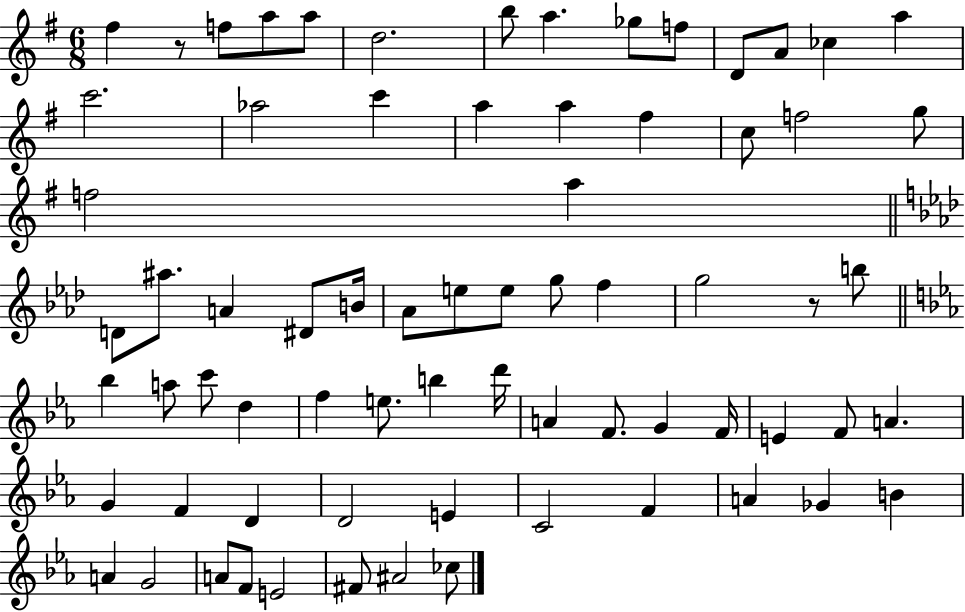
{
  \clef treble
  \numericTimeSignature
  \time 6/8
  \key g \major
  fis''4 r8 f''8 a''8 a''8 | d''2. | b''8 a''4. ges''8 f''8 | d'8 a'8 ces''4 a''4 | \break c'''2. | aes''2 c'''4 | a''4 a''4 fis''4 | c''8 f''2 g''8 | \break f''2 a''4 | \bar "||" \break \key f \minor d'8 ais''8. a'4 dis'8 b'16 | aes'8 e''8 e''8 g''8 f''4 | g''2 r8 b''8 | \bar "||" \break \key ees \major bes''4 a''8 c'''8 d''4 | f''4 e''8. b''4 d'''16 | a'4 f'8. g'4 f'16 | e'4 f'8 a'4. | \break g'4 f'4 d'4 | d'2 e'4 | c'2 f'4 | a'4 ges'4 b'4 | \break a'4 g'2 | a'8 f'8 e'2 | fis'8 ais'2 ces''8 | \bar "|."
}